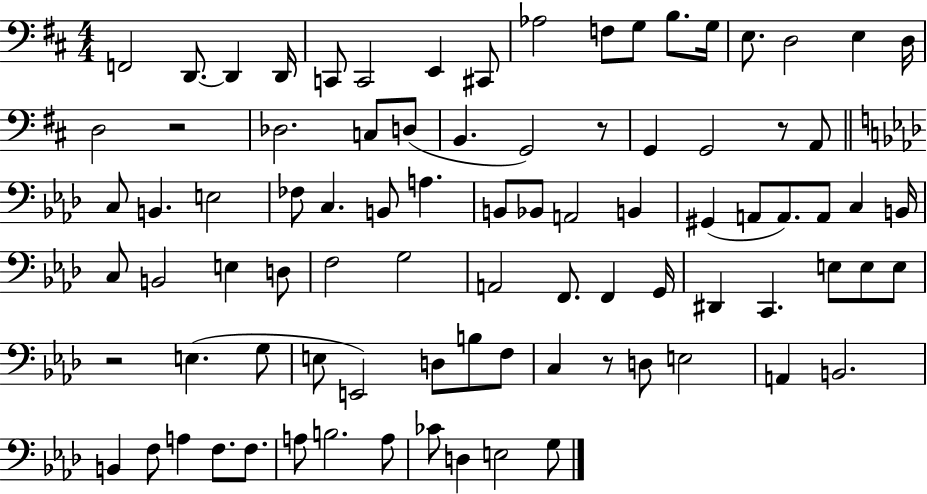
{
  \clef bass
  \numericTimeSignature
  \time 4/4
  \key d \major
  f,2 d,8.~ d,4 d,16 | c,8 c,2 e,4 cis,8 | aes2 f8 g8 b8. g16 | e8. d2 e4 d16 | \break d2 r2 | des2. c8 d8( | b,4. g,2) r8 | g,4 g,2 r8 a,8 | \break \bar "||" \break \key aes \major c8 b,4. e2 | fes8 c4. b,8 a4. | b,8 bes,8 a,2 b,4 | gis,4( a,8 a,8.) a,8 c4 b,16 | \break c8 b,2 e4 d8 | f2 g2 | a,2 f,8. f,4 g,16 | dis,4 c,4. e8 e8 e8 | \break r2 e4.( g8 | e8 e,2) d8 b8 f8 | c4 r8 d8 e2 | a,4 b,2. | \break b,4 f8 a4 f8. f8. | a8 b2. a8 | ces'8 d4 e2 g8 | \bar "|."
}